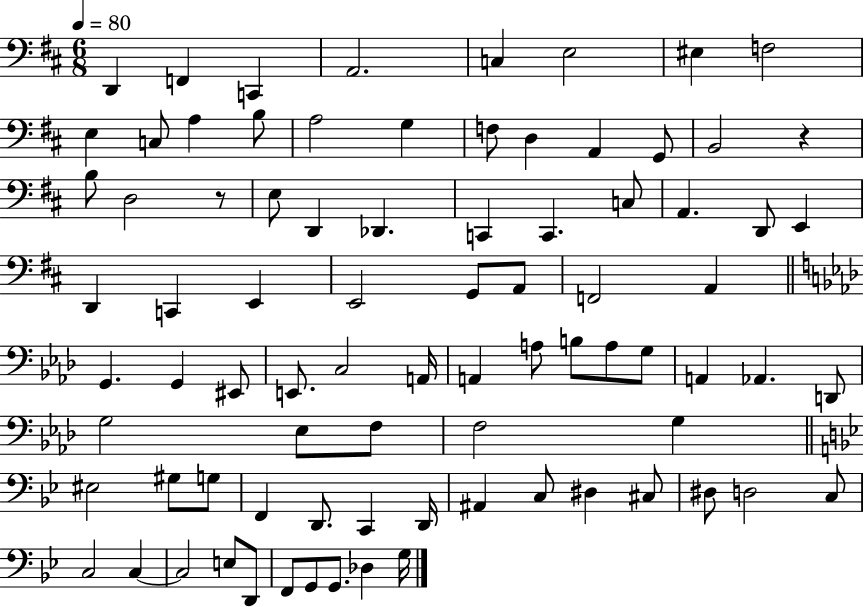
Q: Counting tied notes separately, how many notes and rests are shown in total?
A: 83